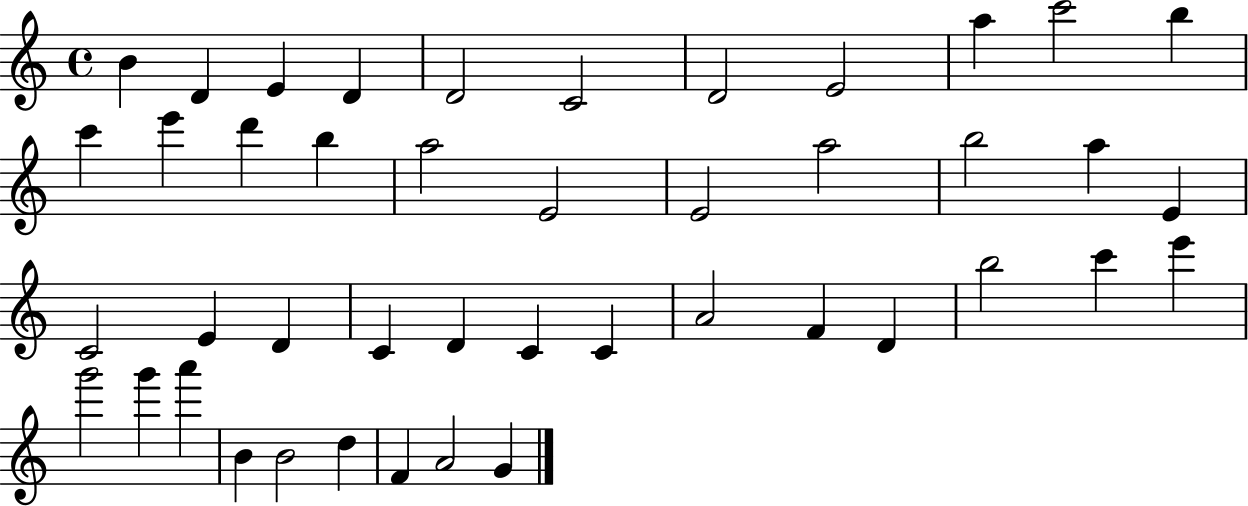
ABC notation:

X:1
T:
M:C
L:1/8
K:C
B2 D2 E2 D2 | D4 C4 | D4 E4 | a2 c'4 b2 |
c'2 e'2 d'2 b2 | a4 E4 | E4 a4 | b4 a2 E2 |
C4 E2 D2 | C2 D2 C2 C2 | A4 F2 D2 | b4 c'2 e'2 |
g'4 g'2 a'2 | B2 B4 d2 | F2 A4 G2 |]